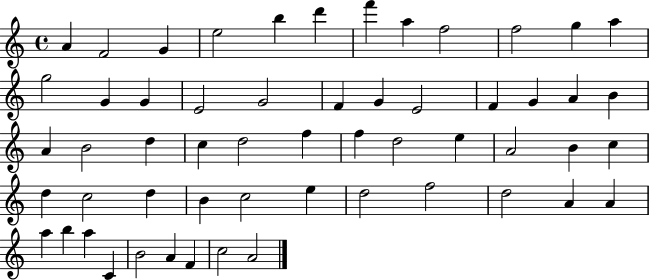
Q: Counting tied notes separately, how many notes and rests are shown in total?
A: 56